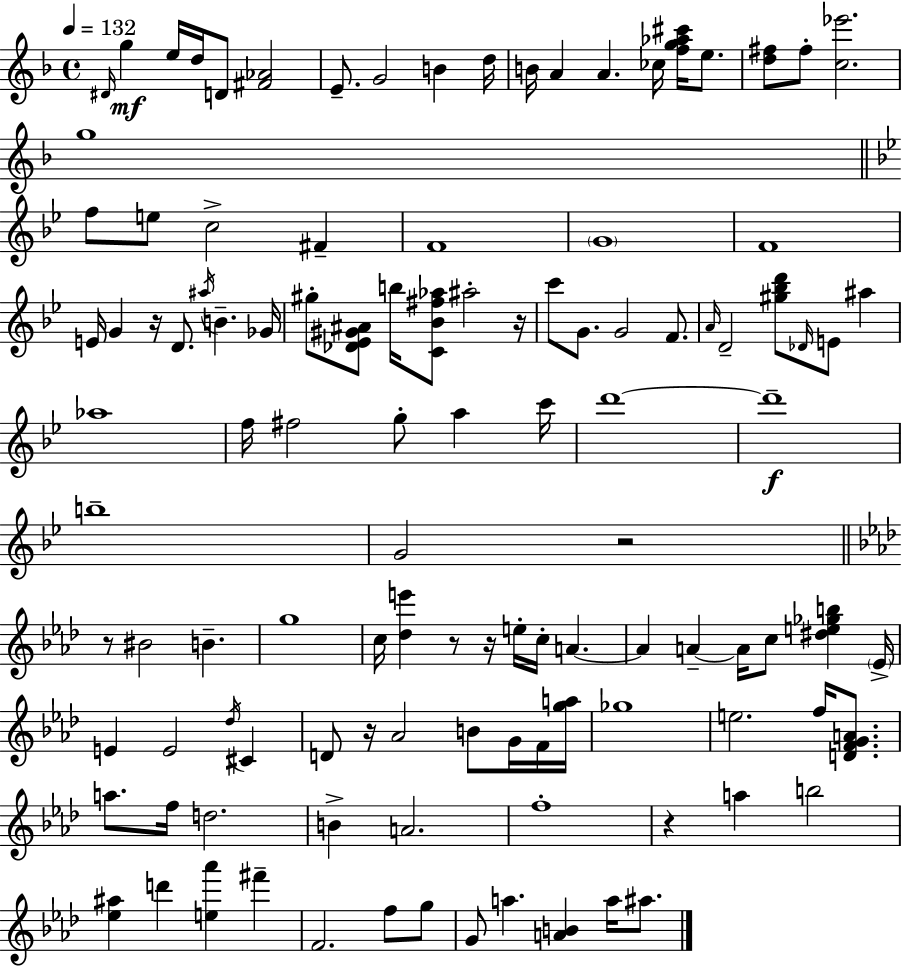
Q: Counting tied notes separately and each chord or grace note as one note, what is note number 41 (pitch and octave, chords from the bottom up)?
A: G4